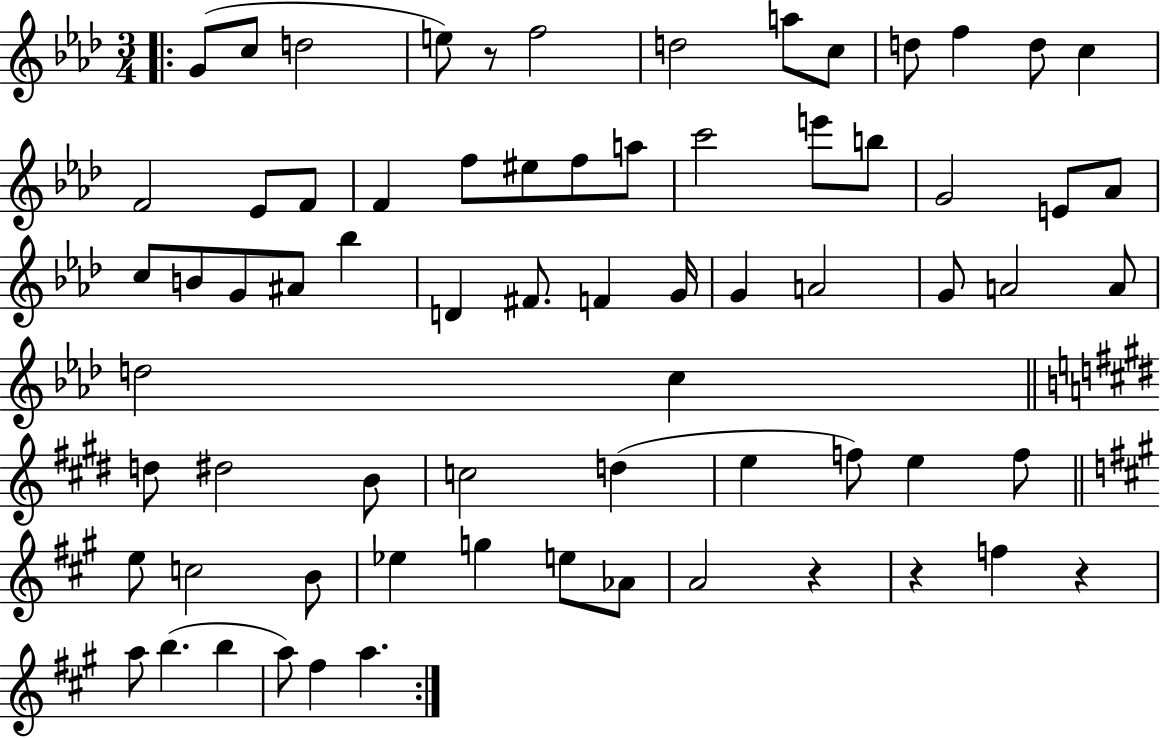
G4/e C5/e D5/h E5/e R/e F5/h D5/h A5/e C5/e D5/e F5/q D5/e C5/q F4/h Eb4/e F4/e F4/q F5/e E#5/e F5/e A5/e C6/h E6/e B5/e G4/h E4/e Ab4/e C5/e B4/e G4/e A#4/e Bb5/q D4/q F#4/e. F4/q G4/s G4/q A4/h G4/e A4/h A4/e D5/h C5/q D5/e D#5/h B4/e C5/h D5/q E5/q F5/e E5/q F5/e E5/e C5/h B4/e Eb5/q G5/q E5/e Ab4/e A4/h R/q R/q F5/q R/q A5/e B5/q. B5/q A5/e F#5/q A5/q.